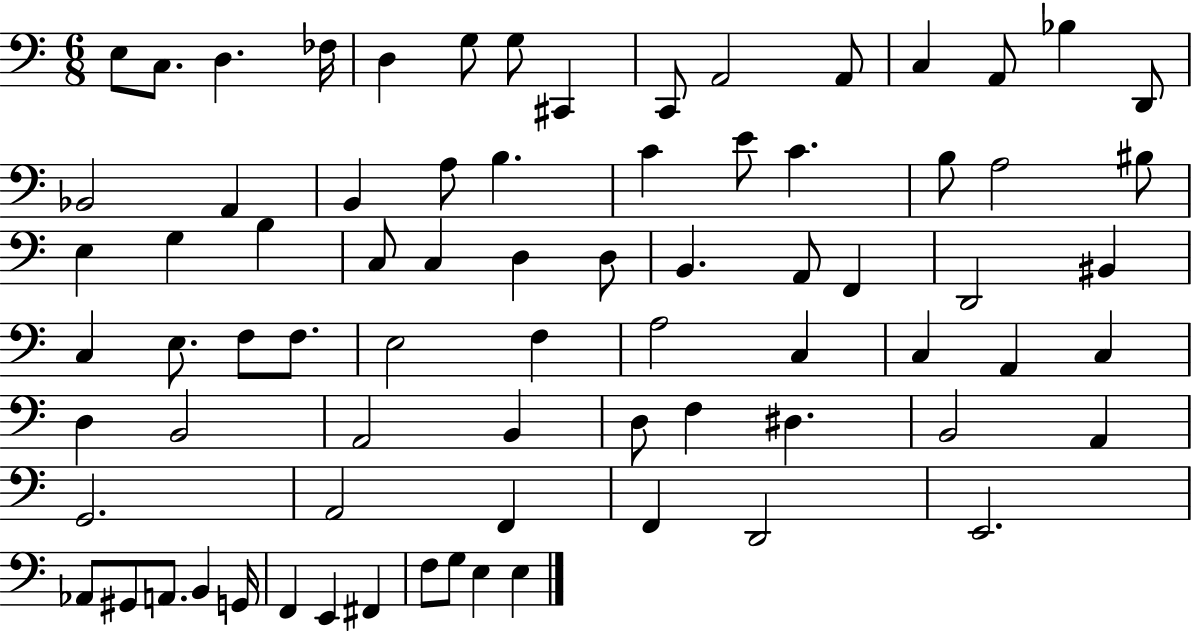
{
  \clef bass
  \numericTimeSignature
  \time 6/8
  \key c \major
  e8 c8. d4. fes16 | d4 g8 g8 cis,4 | c,8 a,2 a,8 | c4 a,8 bes4 d,8 | \break bes,2 a,4 | b,4 a8 b4. | c'4 e'8 c'4. | b8 a2 bis8 | \break e4 g4 b4 | c8 c4 d4 d8 | b,4. a,8 f,4 | d,2 bis,4 | \break c4 e8. f8 f8. | e2 f4 | a2 c4 | c4 a,4 c4 | \break d4 b,2 | a,2 b,4 | d8 f4 dis4. | b,2 a,4 | \break g,2. | a,2 f,4 | f,4 d,2 | e,2. | \break aes,8 gis,8 a,8. b,4 g,16 | f,4 e,4 fis,4 | f8 g8 e4 e4 | \bar "|."
}